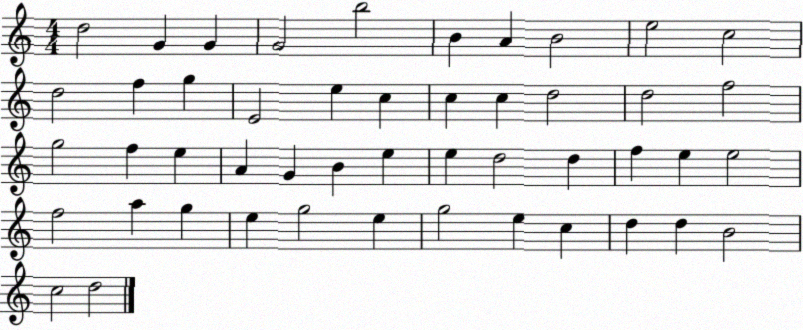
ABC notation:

X:1
T:
M:4/4
L:1/8
K:C
d4 G2 G2 | G4 b4 | B2 A2 B4 | e4 c4 |
d4 f2 g2 | E4 e2 c2 | c2 c2 d4 | d4 f4 |
g4 f2 e2 | A2 G2 B2 e2 | e2 d4 d2 | f2 e2 e4 |
f4 a2 g2 | e2 g4 e2 | g4 e2 c2 | d2 d2 B4 |
c4 d4 |]